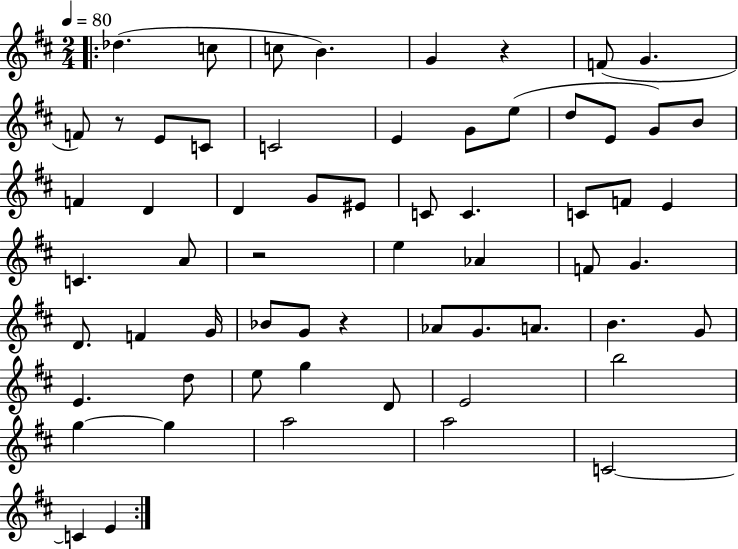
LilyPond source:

{
  \clef treble
  \numericTimeSignature
  \time 2/4
  \key d \major
  \tempo 4 = 80
  \repeat volta 2 { \bar ".|:" des''4.( c''8 | c''8 b'4.) | g'4 r4 | f'8( g'4. | \break f'8) r8 e'8 c'8 | c'2 | e'4 g'8 e''8( | d''8 e'8 g'8) b'8 | \break f'4 d'4 | d'4 g'8 eis'8 | c'8 c'4. | c'8 f'8 e'4 | \break c'4. a'8 | r2 | e''4 aes'4 | f'8 g'4. | \break d'8. f'4 g'16 | bes'8 g'8 r4 | aes'8 g'8. a'8. | b'4. g'8 | \break e'4. d''8 | e''8 g''4 d'8 | e'2 | b''2 | \break g''4~ g''4 | a''2 | a''2 | c'2~ | \break c'4 e'4 | }
}